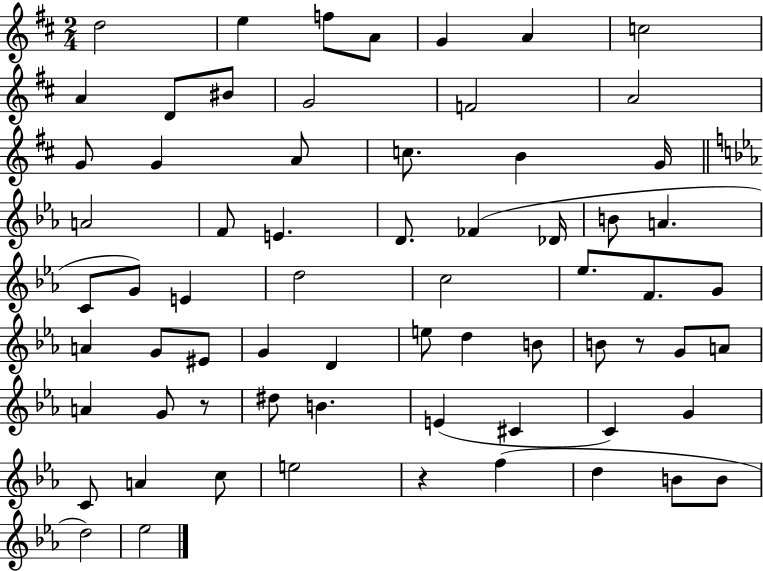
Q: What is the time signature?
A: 2/4